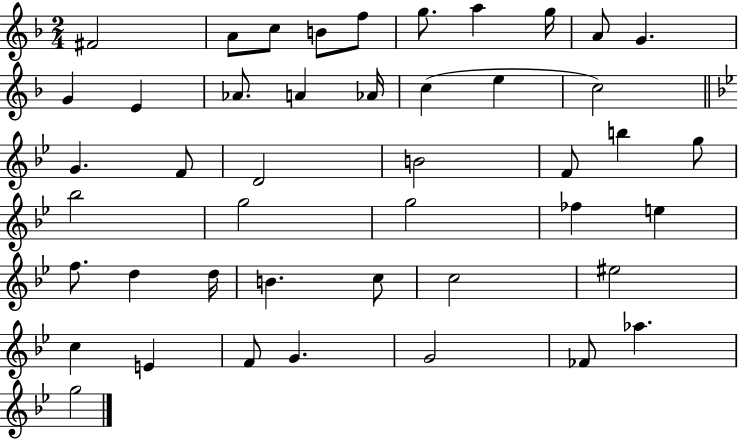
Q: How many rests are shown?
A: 0